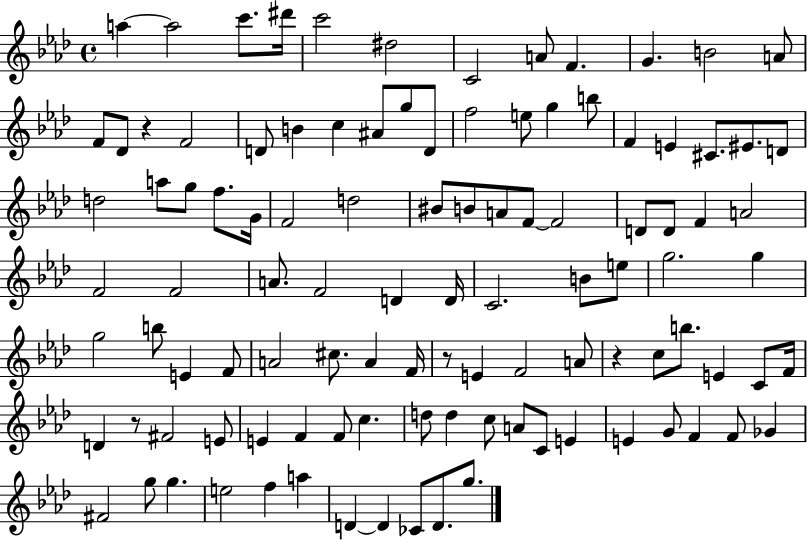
{
  \clef treble
  \time 4/4
  \defaultTimeSignature
  \key aes \major
  a''4~ a''2 c'''8. dis'''16 | c'''2 dis''2 | c'2 a'8 f'4. | g'4. b'2 a'8 | \break f'8 des'8 r4 f'2 | d'8 b'4 c''4 ais'8 g''8 d'8 | f''2 e''8 g''4 b''8 | f'4 e'4 cis'8. eis'8. d'8 | \break d''2 a''8 g''8 f''8. g'16 | f'2 d''2 | bis'8 b'8 a'8 f'8~ f'2 | d'8 d'8 f'4 a'2 | \break f'2 f'2 | a'8. f'2 d'4 d'16 | c'2. b'8 e''8 | g''2. g''4 | \break g''2 b''8 e'4 f'8 | a'2 cis''8. a'4 f'16 | r8 e'4 f'2 a'8 | r4 c''8 b''8. e'4 c'8 f'16 | \break d'4 r8 fis'2 e'8 | e'4 f'4 f'8 c''4. | d''8 d''4 c''8 a'8 c'8 e'4 | e'4 g'8 f'4 f'8 ges'4 | \break fis'2 g''8 g''4. | e''2 f''4 a''4 | d'4~ d'4 ces'8 d'8. g''8. | \bar "|."
}